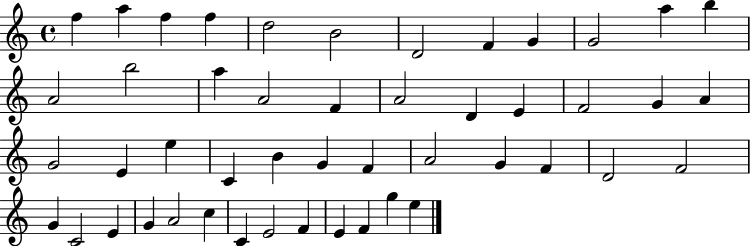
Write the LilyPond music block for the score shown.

{
  \clef treble
  \time 4/4
  \defaultTimeSignature
  \key c \major
  f''4 a''4 f''4 f''4 | d''2 b'2 | d'2 f'4 g'4 | g'2 a''4 b''4 | \break a'2 b''2 | a''4 a'2 f'4 | a'2 d'4 e'4 | f'2 g'4 a'4 | \break g'2 e'4 e''4 | c'4 b'4 g'4 f'4 | a'2 g'4 f'4 | d'2 f'2 | \break g'4 c'2 e'4 | g'4 a'2 c''4 | c'4 e'2 f'4 | e'4 f'4 g''4 e''4 | \break \bar "|."
}